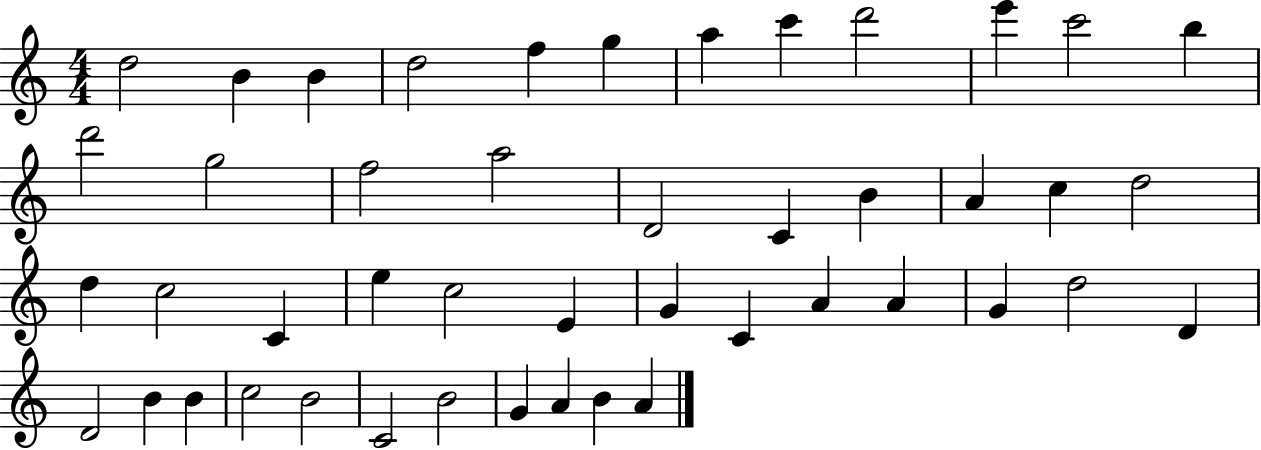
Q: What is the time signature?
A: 4/4